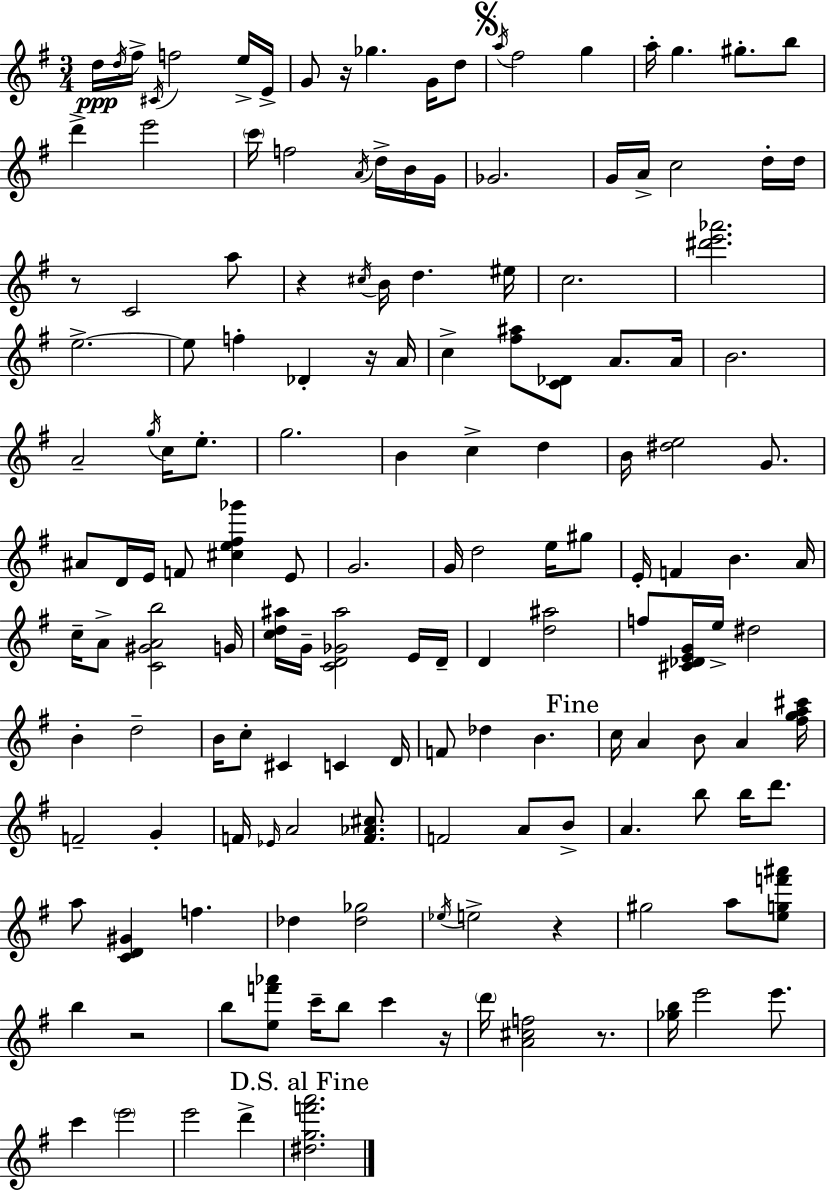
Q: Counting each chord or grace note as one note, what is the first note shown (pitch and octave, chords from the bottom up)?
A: D5